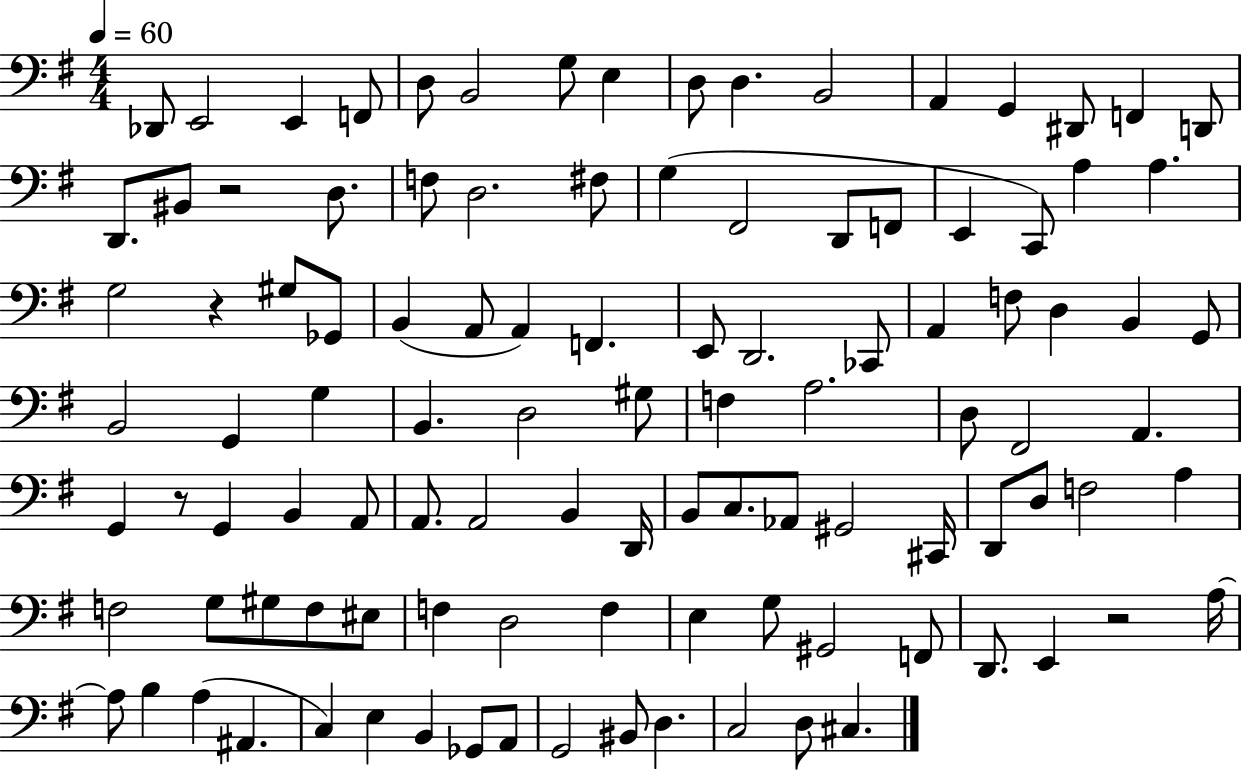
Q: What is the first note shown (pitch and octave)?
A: Db2